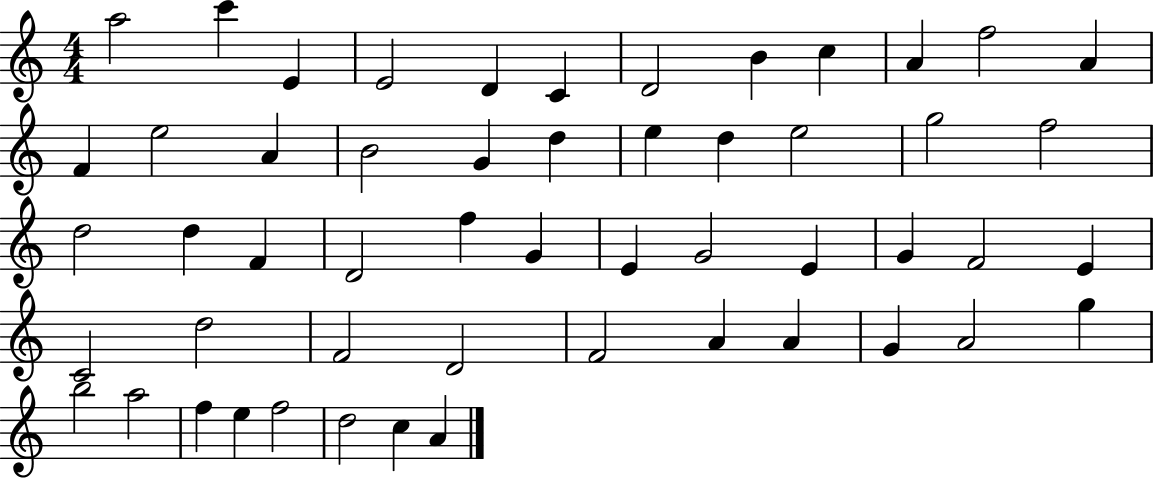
X:1
T:
M:4/4
L:1/8
K:C
a4 c'2 E2 | E4 D2 C2 | D4 B2 c2 | A2 f4 A2 |
F2 e4 A2 | B4 G2 d2 | e2 d2 e4 | g4 f4 |
d4 d2 F2 | D4 f2 G2 | E2 G4 E2 | G2 F4 E2 |
C4 d4 | F4 D4 | F4 A2 A2 | G2 A4 g2 |
b4 a4 | f2 e2 f4 | d4 c2 A2 |]